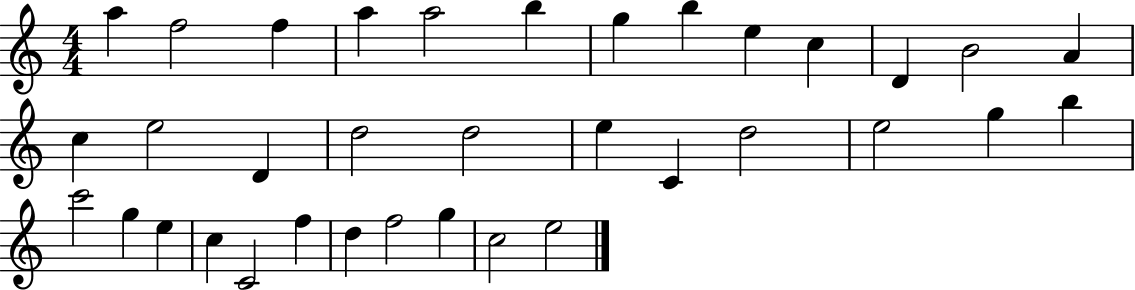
{
  \clef treble
  \numericTimeSignature
  \time 4/4
  \key c \major
  a''4 f''2 f''4 | a''4 a''2 b''4 | g''4 b''4 e''4 c''4 | d'4 b'2 a'4 | \break c''4 e''2 d'4 | d''2 d''2 | e''4 c'4 d''2 | e''2 g''4 b''4 | \break c'''2 g''4 e''4 | c''4 c'2 f''4 | d''4 f''2 g''4 | c''2 e''2 | \break \bar "|."
}